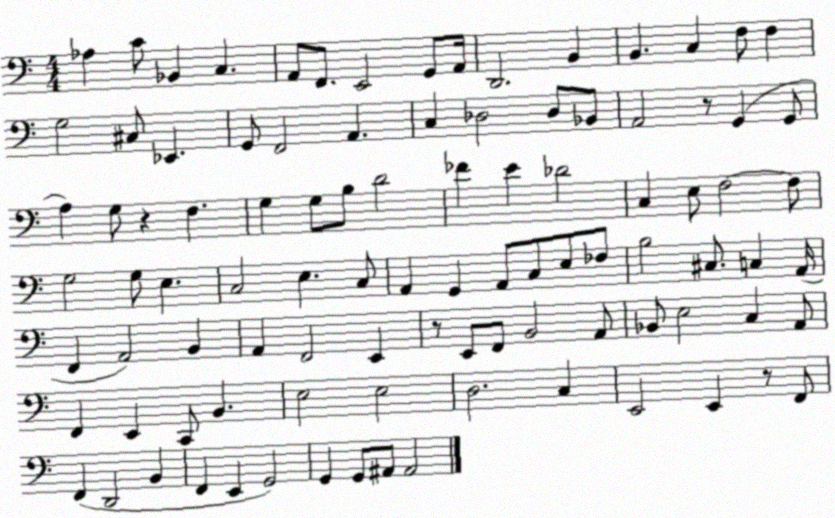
X:1
T:
M:4/4
L:1/8
K:C clef=bass
_A,2 C _B,,2 C,3 | A,, F,,3/2 E,,4 G,, A,,/2 | D,,6 B,,2 | B,,3 C,2 F, F,2 |
G,4 ^C, _E,,3 | G,, F,,4 A,,3 | C,2 _D,4 _D, _B,, | A,,4 z (G,,2 G,, |
A,2) G, z2 F,3 | G,2 G, B, D4 | _F2 E2 _D4 | C,2 E, F,4- F, |
G,4 G, E,3 | C,4 E,3 C, | A,,2 G,,2 A,, C, E, _F, | B,4 ^C,3/2 =C,2 (A,,/2 |
F,,2 A,,4) B,,2 | A,,2 F,,4 E,,2 | z E,, F,, B,,4 A,, | _B,, E,4 C,2 A,, |
F,,2 E,,2 C,, B,,3 | E,4 E,4 | D,6 C,2 | E,,4 E,,2 z F,, |
(F,,2 D,,4 B,,2 | F,,2 E,,2 G,,4) | G,,2 G,, ^A,, ^A,,4 |]